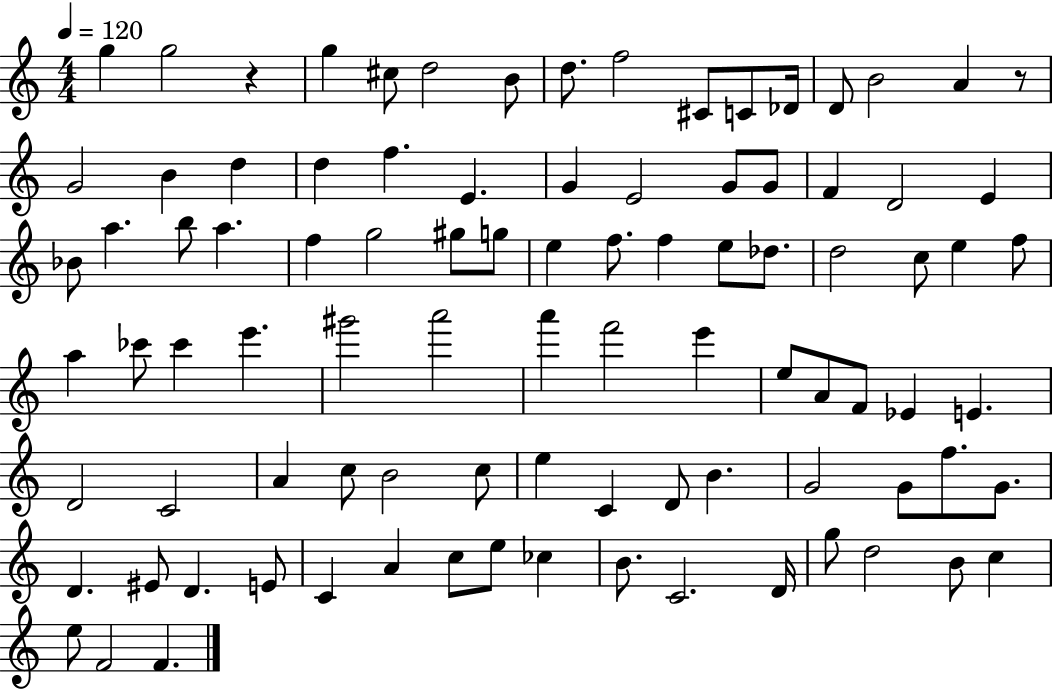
X:1
T:
M:4/4
L:1/8
Q:1/4=120
K:C
g2 g4 z2 | g2 ^c d4 B | d3/2 f4 ^C =C _D/2 | D B4 A2 z |
G4 B2 d2 | d2 f3 E3 | G2 E4 G G | F2 D4 E2 |
_B a3 =b a3 | f2 g4 ^g =g | e2 f3/2 f2 e _d3/2 | d4 c e2 f |
a2 _c' _c'2 e'3 | ^g'4 a'4 | a'2 f'4 e'2 | e A F _E2 =E3 |
D4 C4 | A2 c B4 c | e2 C2 D B3 | G4 G f3/2 G3/2 |
D3 ^E D3 =E | C2 A2 c e _c2 | B3/2 C6 D/2 | g d4 B c2 |
e F4 F3 |]